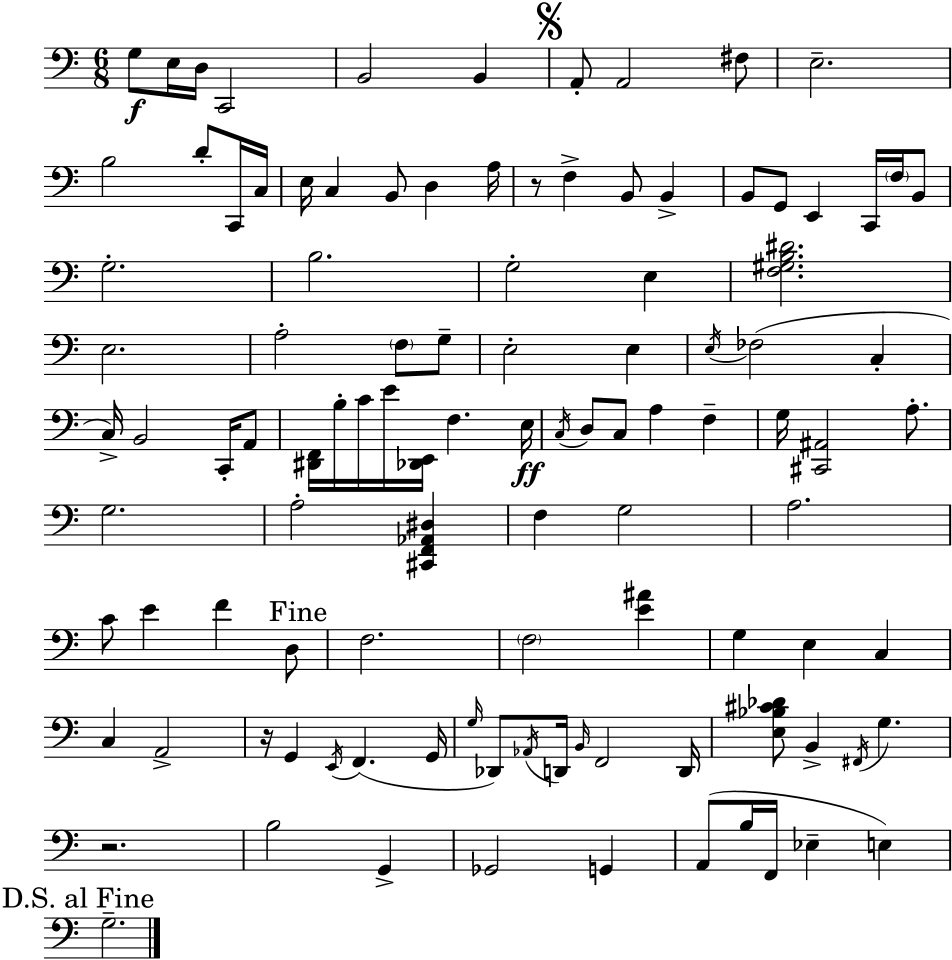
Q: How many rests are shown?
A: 3